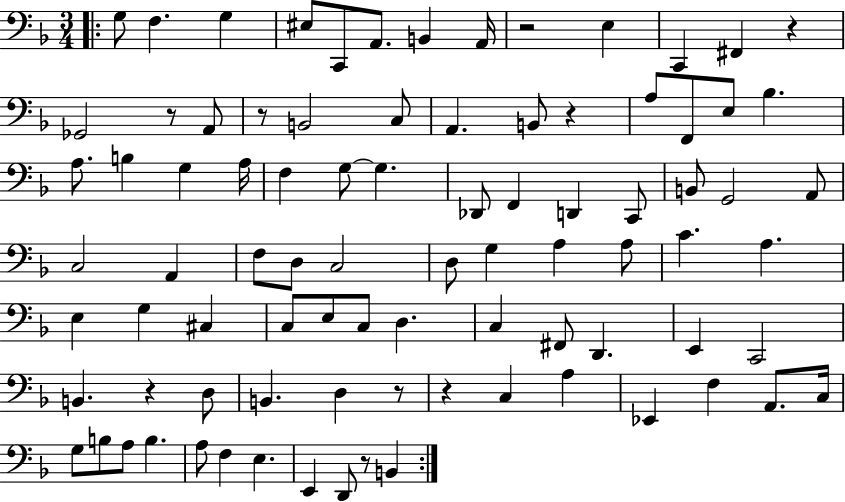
{
  \clef bass
  \numericTimeSignature
  \time 3/4
  \key f \major
  \repeat volta 2 { \bar ".|:" g8 f4. g4 | eis8 c,8 a,8. b,4 a,16 | r2 e4 | c,4 fis,4 r4 | \break ges,2 r8 a,8 | r8 b,2 c8 | a,4. b,8 r4 | a8 f,8 e8 bes4. | \break a8. b4 g4 a16 | f4 g8~ g4. | des,8 f,4 d,4 c,8 | b,8 g,2 a,8 | \break c2 a,4 | f8 d8 c2 | d8 g4 a4 a8 | c'4. a4. | \break e4 g4 cis4 | c8 e8 c8 d4. | c4 fis,8 d,4. | e,4 c,2 | \break b,4. r4 d8 | b,4. d4 r8 | r4 c4 a4 | ees,4 f4 a,8. c16 | \break g8 b8 a8 b4. | a8 f4 e4. | e,4 d,8 r8 b,4 | }
}